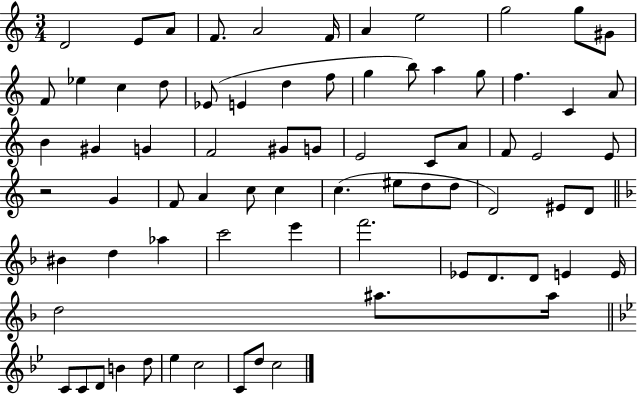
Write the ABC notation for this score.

X:1
T:
M:3/4
L:1/8
K:C
D4 E A | F3/2 A4 F/2 | A2 e4 | g4 g ^G |
F _e2 c2 d | (_E =E2 d2 f | g2 b) a2 g | f3 C2 A |
B2 ^G2 =G2 | F4 ^G =G | E4 C A | F E4 E |
z4 G2 | F A2 c c2 | (c3 ^e d d | D4) ^E D ||
K:Dm
^B2 d2 _a2 | c'4 e'2 | f'6 | _E D3/2 D =E2 =E/2 |
d4 ^a3/2 ^a/2 ||
K:Gm
C C D =B2 d | e2 c4 | C d c4 |]